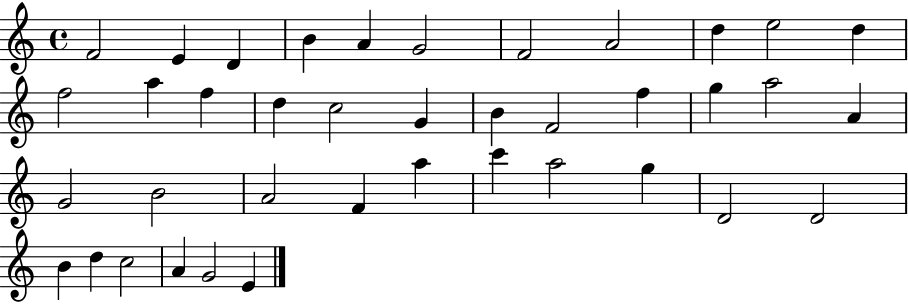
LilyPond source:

{
  \clef treble
  \time 4/4
  \defaultTimeSignature
  \key c \major
  f'2 e'4 d'4 | b'4 a'4 g'2 | f'2 a'2 | d''4 e''2 d''4 | \break f''2 a''4 f''4 | d''4 c''2 g'4 | b'4 f'2 f''4 | g''4 a''2 a'4 | \break g'2 b'2 | a'2 f'4 a''4 | c'''4 a''2 g''4 | d'2 d'2 | \break b'4 d''4 c''2 | a'4 g'2 e'4 | \bar "|."
}